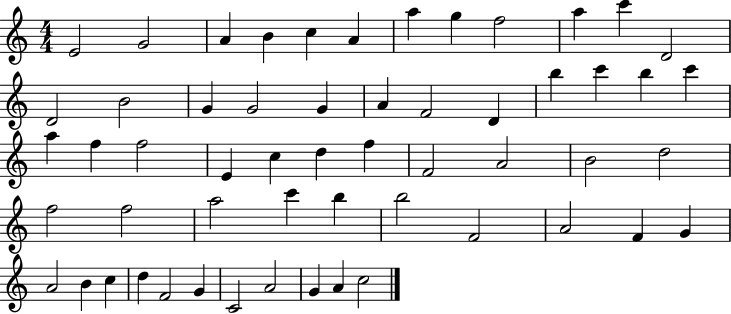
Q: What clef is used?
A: treble